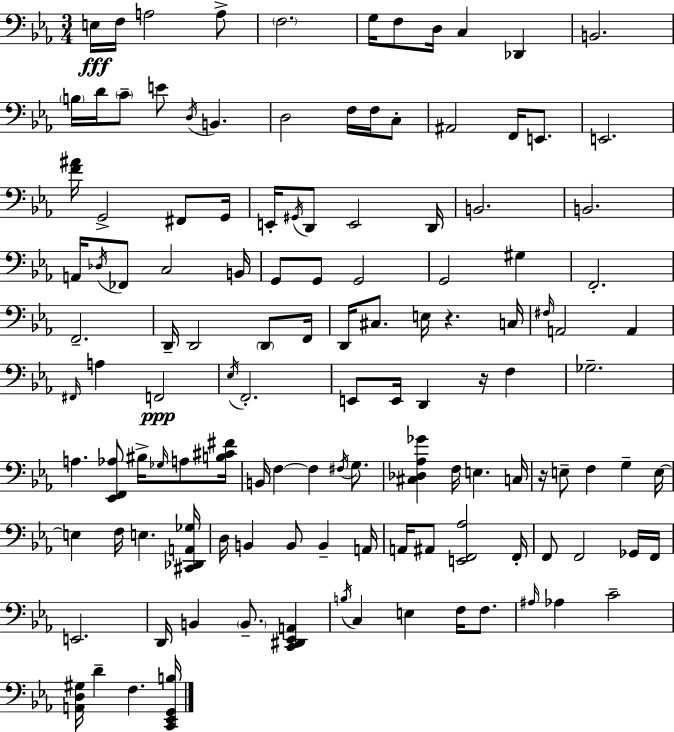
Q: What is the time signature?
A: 3/4